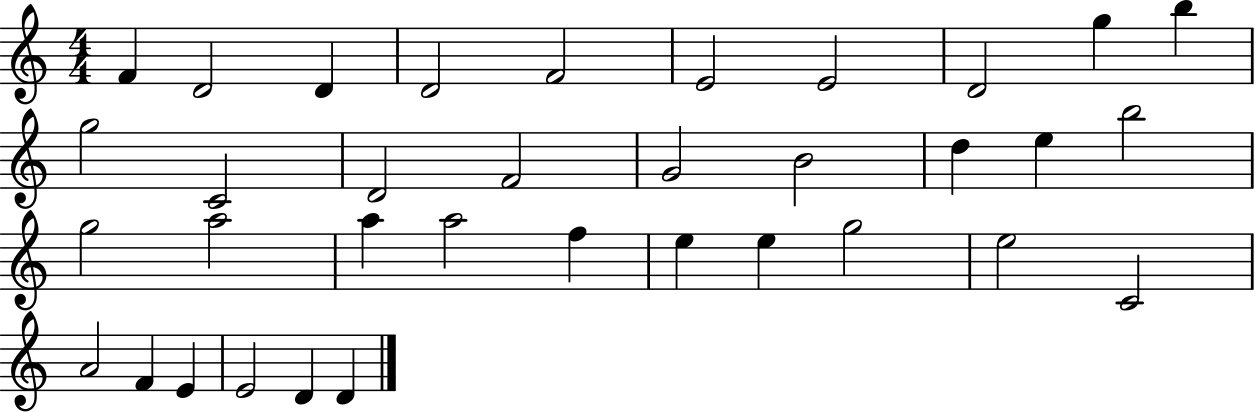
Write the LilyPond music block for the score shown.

{
  \clef treble
  \numericTimeSignature
  \time 4/4
  \key c \major
  f'4 d'2 d'4 | d'2 f'2 | e'2 e'2 | d'2 g''4 b''4 | \break g''2 c'2 | d'2 f'2 | g'2 b'2 | d''4 e''4 b''2 | \break g''2 a''2 | a''4 a''2 f''4 | e''4 e''4 g''2 | e''2 c'2 | \break a'2 f'4 e'4 | e'2 d'4 d'4 | \bar "|."
}